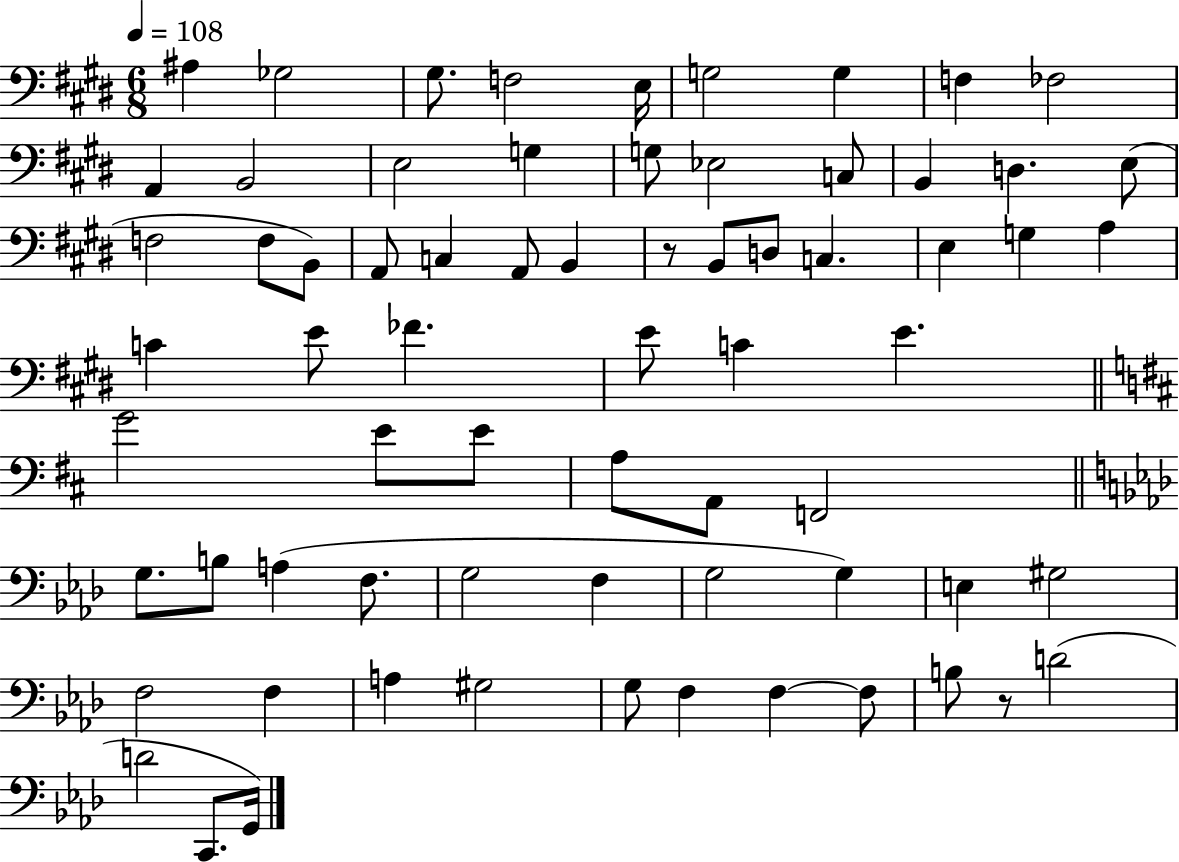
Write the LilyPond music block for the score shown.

{
  \clef bass
  \numericTimeSignature
  \time 6/8
  \key e \major
  \tempo 4 = 108
  ais4 ges2 | gis8. f2 e16 | g2 g4 | f4 fes2 | \break a,4 b,2 | e2 g4 | g8 ees2 c8 | b,4 d4. e8( | \break f2 f8 b,8) | a,8 c4 a,8 b,4 | r8 b,8 d8 c4. | e4 g4 a4 | \break c'4 e'8 fes'4. | e'8 c'4 e'4. | \bar "||" \break \key b \minor g'2 e'8 e'8 | a8 a,8 f,2 | \bar "||" \break \key aes \major g8. b8 a4( f8. | g2 f4 | g2 g4) | e4 gis2 | \break f2 f4 | a4 gis2 | g8 f4 f4~ f8 | b8 r8 d'2( | \break d'2 c,8. g,16) | \bar "|."
}